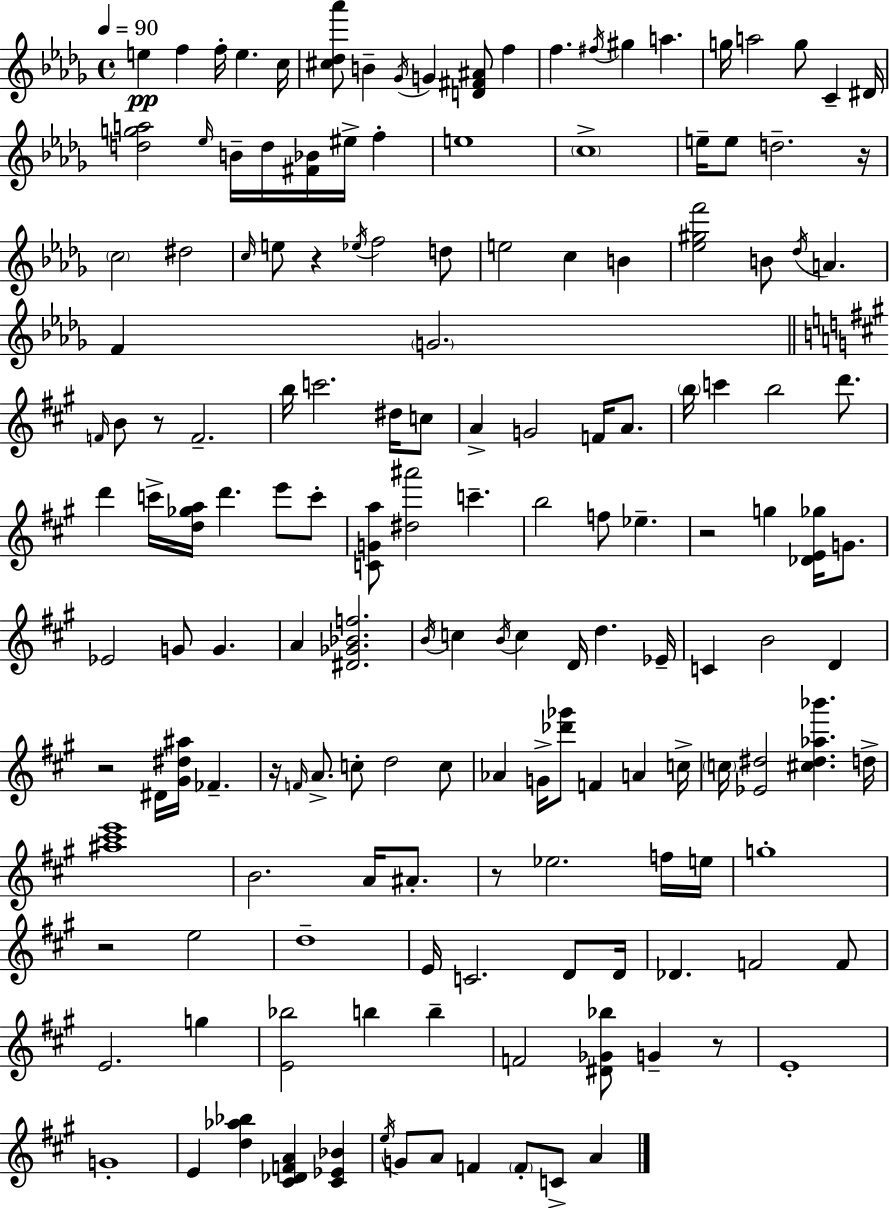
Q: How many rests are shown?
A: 9